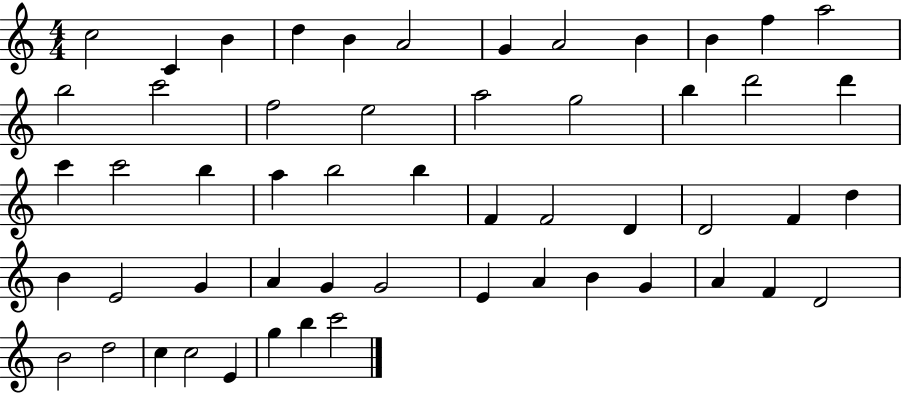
C5/h C4/q B4/q D5/q B4/q A4/h G4/q A4/h B4/q B4/q F5/q A5/h B5/h C6/h F5/h E5/h A5/h G5/h B5/q D6/h D6/q C6/q C6/h B5/q A5/q B5/h B5/q F4/q F4/h D4/q D4/h F4/q D5/q B4/q E4/h G4/q A4/q G4/q G4/h E4/q A4/q B4/q G4/q A4/q F4/q D4/h B4/h D5/h C5/q C5/h E4/q G5/q B5/q C6/h